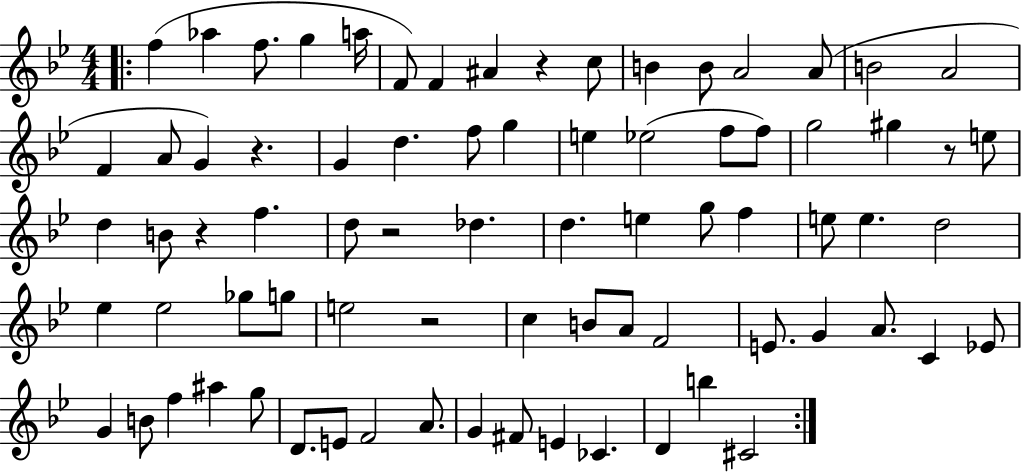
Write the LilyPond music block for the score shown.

{
  \clef treble
  \numericTimeSignature
  \time 4/4
  \key bes \major
  \repeat volta 2 { \bar ".|:" f''4( aes''4 f''8. g''4 a''16 | f'8) f'4 ais'4 r4 c''8 | b'4 b'8 a'2 a'8( | b'2 a'2 | \break f'4 a'8 g'4) r4. | g'4 d''4. f''8 g''4 | e''4 ees''2( f''8 f''8) | g''2 gis''4 r8 e''8 | \break d''4 b'8 r4 f''4. | d''8 r2 des''4. | d''4. e''4 g''8 f''4 | e''8 e''4. d''2 | \break ees''4 ees''2 ges''8 g''8 | e''2 r2 | c''4 b'8 a'8 f'2 | e'8. g'4 a'8. c'4 ees'8 | \break g'4 b'8 f''4 ais''4 g''8 | d'8. e'8 f'2 a'8. | g'4 fis'8 e'4 ces'4. | d'4 b''4 cis'2 | \break }
}